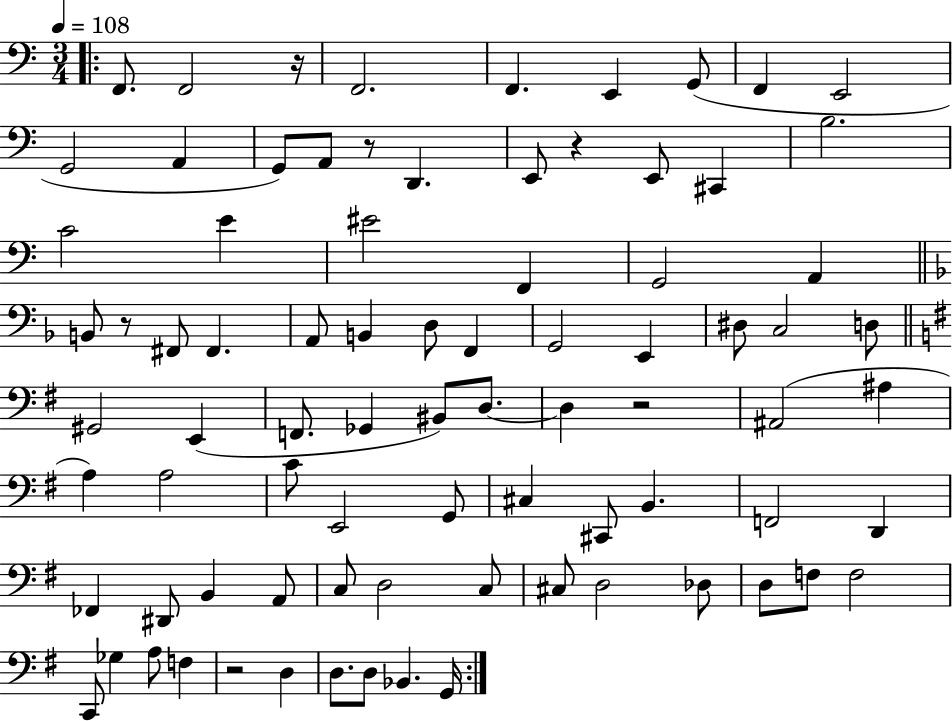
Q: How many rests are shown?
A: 6